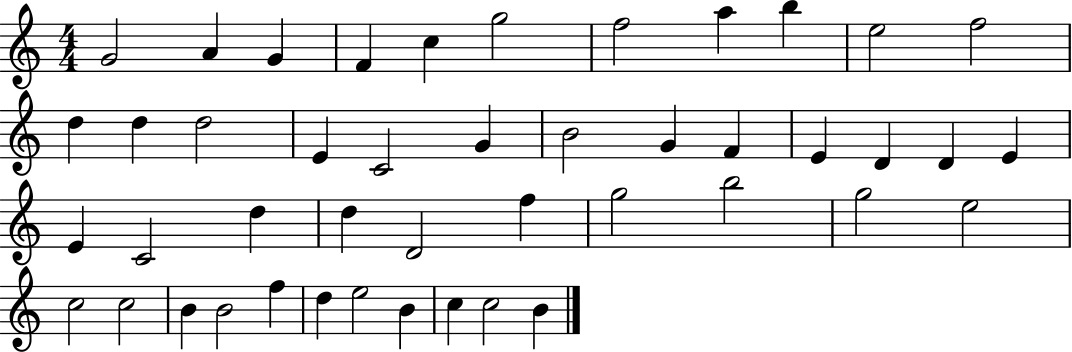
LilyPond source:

{
  \clef treble
  \numericTimeSignature
  \time 4/4
  \key c \major
  g'2 a'4 g'4 | f'4 c''4 g''2 | f''2 a''4 b''4 | e''2 f''2 | \break d''4 d''4 d''2 | e'4 c'2 g'4 | b'2 g'4 f'4 | e'4 d'4 d'4 e'4 | \break e'4 c'2 d''4 | d''4 d'2 f''4 | g''2 b''2 | g''2 e''2 | \break c''2 c''2 | b'4 b'2 f''4 | d''4 e''2 b'4 | c''4 c''2 b'4 | \break \bar "|."
}